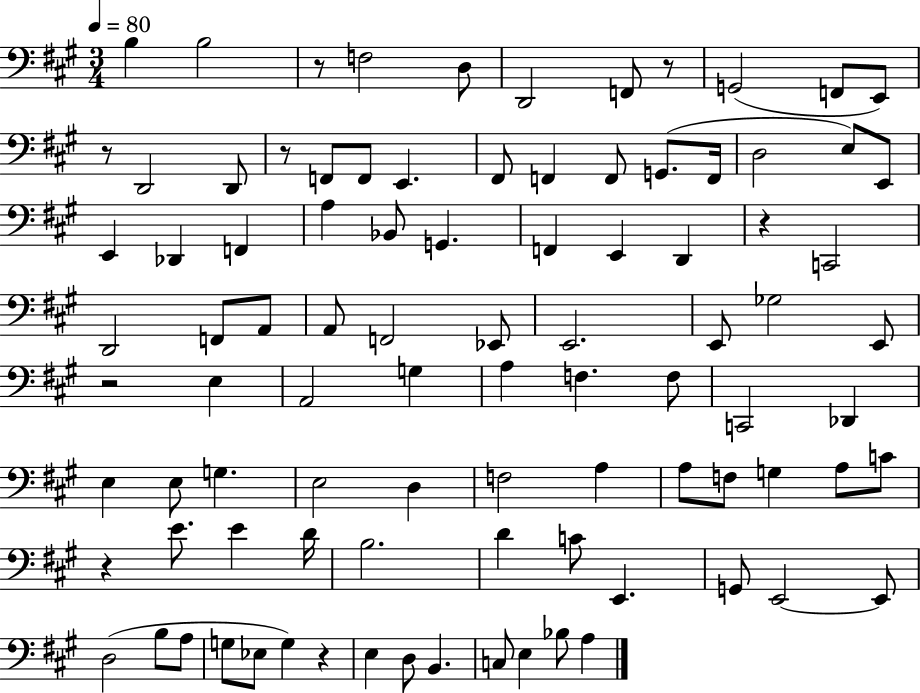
B3/q B3/h R/e F3/h D3/e D2/h F2/e R/e G2/h F2/e E2/e R/e D2/h D2/e R/e F2/e F2/e E2/q. F#2/e F2/q F2/e G2/e. F2/s D3/h E3/e E2/e E2/q Db2/q F2/q A3/q Bb2/e G2/q. F2/q E2/q D2/q R/q C2/h D2/h F2/e A2/e A2/e F2/h Eb2/e E2/h. E2/e Gb3/h E2/e R/h E3/q A2/h G3/q A3/q F3/q. F3/e C2/h Db2/q E3/q E3/e G3/q. E3/h D3/q F3/h A3/q A3/e F3/e G3/q A3/e C4/e R/q E4/e. E4/q D4/s B3/h. D4/q C4/e E2/q. G2/e E2/h E2/e D3/h B3/e A3/e G3/e Eb3/e G3/q R/q E3/q D3/e B2/q. C3/e E3/q Bb3/e A3/q